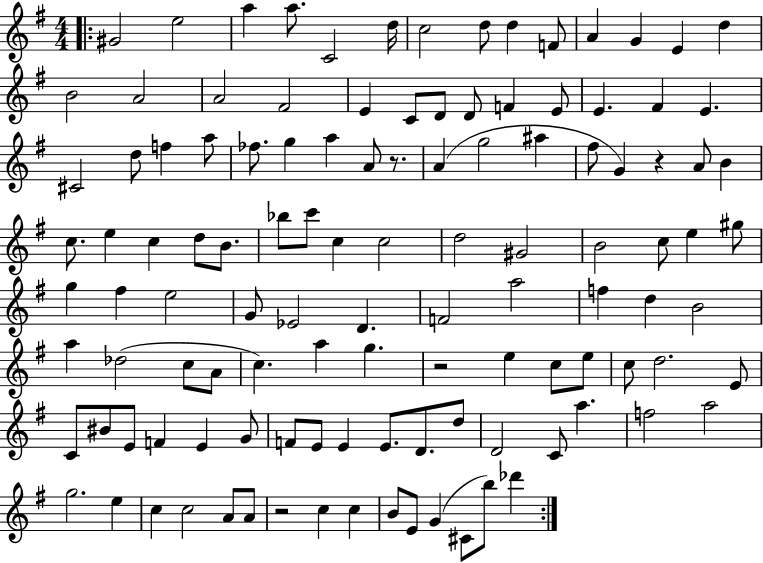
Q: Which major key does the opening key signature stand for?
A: G major